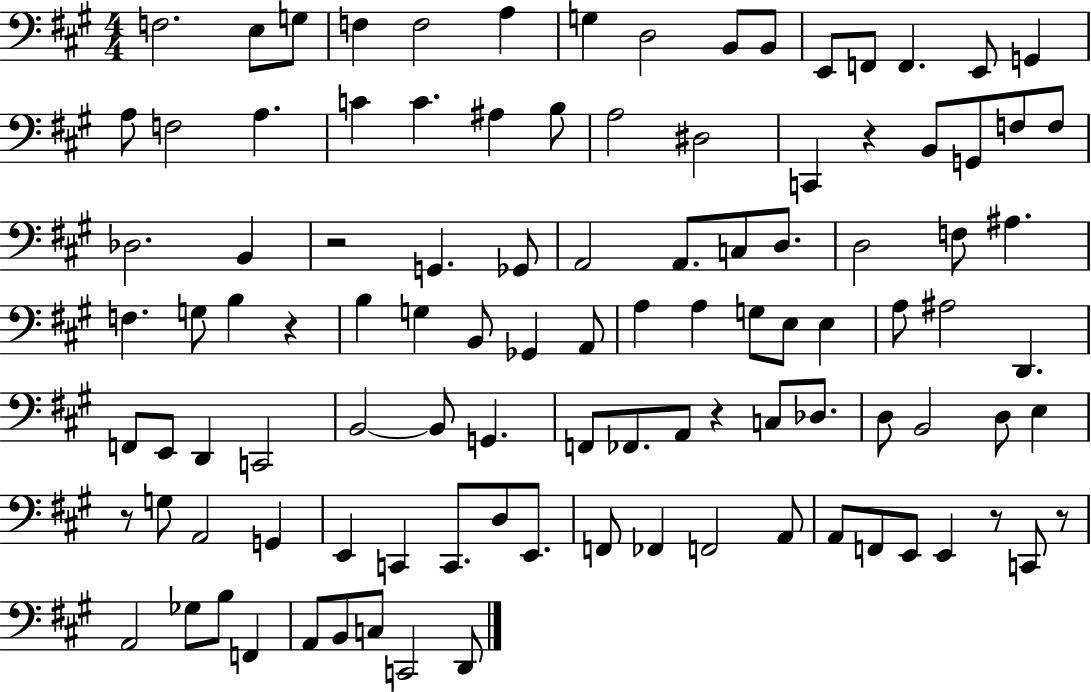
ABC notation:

X:1
T:
M:4/4
L:1/8
K:A clef=bass
=F,6 E, =G, | =F,2 =F,4 A,2 | =G,2 D,4 B,, B,, | E,, =F,, =F,,3 E,, =G,,2 |
A, =F,4 A,3 | =C2 =C3 ^A,2 B, | A,4 ^D,4 | =C,,2 z2 B,, =G,, =F, =F, |
_D,6 B,,2 | z4 =G,,3 _G,, | A,,4 A,,3/2 =C, D,3/2 | D,4 =F, ^A,3 |
=F,3 =G, B,2 z2 | B,2 =G,2 B,, _G,,2 A,, | A,2 A,2 =G, E, E,2 | A, ^A,4 D,,3 |
=F,, E,, D,,2 =C,,4 | B,,4- B,, =G,,3 | =F,, _F,,3/2 A,, z2 =C, _D,3/2 | D, B,,4 D, E,2 |
z =G, A,,4 =G,,2 | E,,2 =C,,2 =C,,3/2 D, E,,3/2 | =F,, _F,,2 =F,,4 A,, | A,, =F,, E,, E,,2 z =C,, z |
A,,4 _G, B, =F,,2 | A,, B,, =C, =C,,4 D,, |]